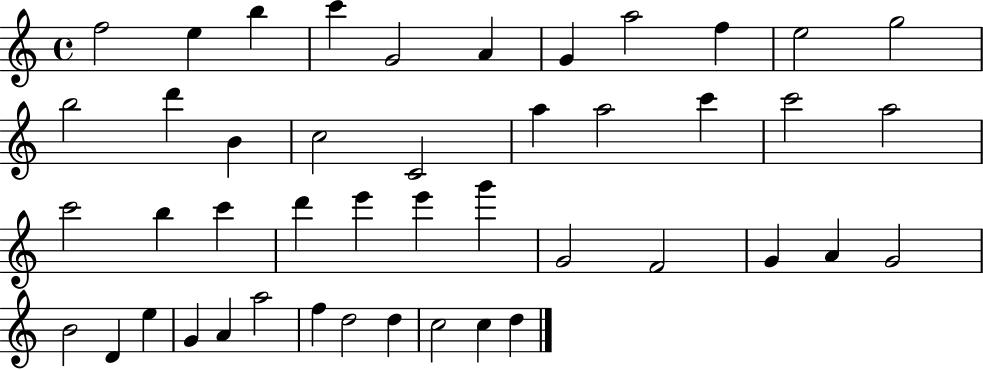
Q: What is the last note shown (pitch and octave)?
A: D5